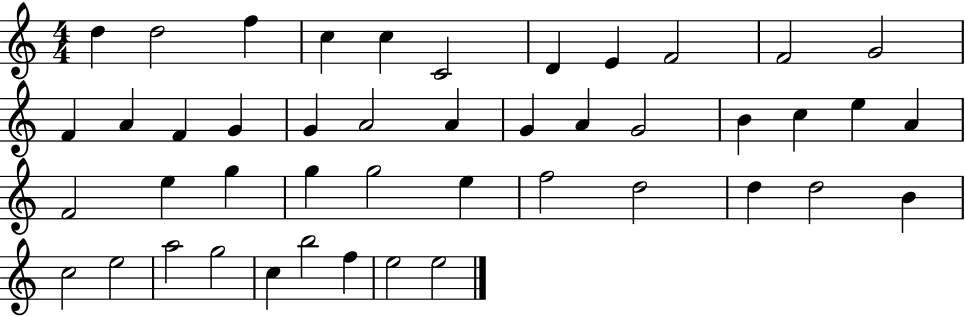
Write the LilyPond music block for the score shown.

{
  \clef treble
  \numericTimeSignature
  \time 4/4
  \key c \major
  d''4 d''2 f''4 | c''4 c''4 c'2 | d'4 e'4 f'2 | f'2 g'2 | \break f'4 a'4 f'4 g'4 | g'4 a'2 a'4 | g'4 a'4 g'2 | b'4 c''4 e''4 a'4 | \break f'2 e''4 g''4 | g''4 g''2 e''4 | f''2 d''2 | d''4 d''2 b'4 | \break c''2 e''2 | a''2 g''2 | c''4 b''2 f''4 | e''2 e''2 | \break \bar "|."
}